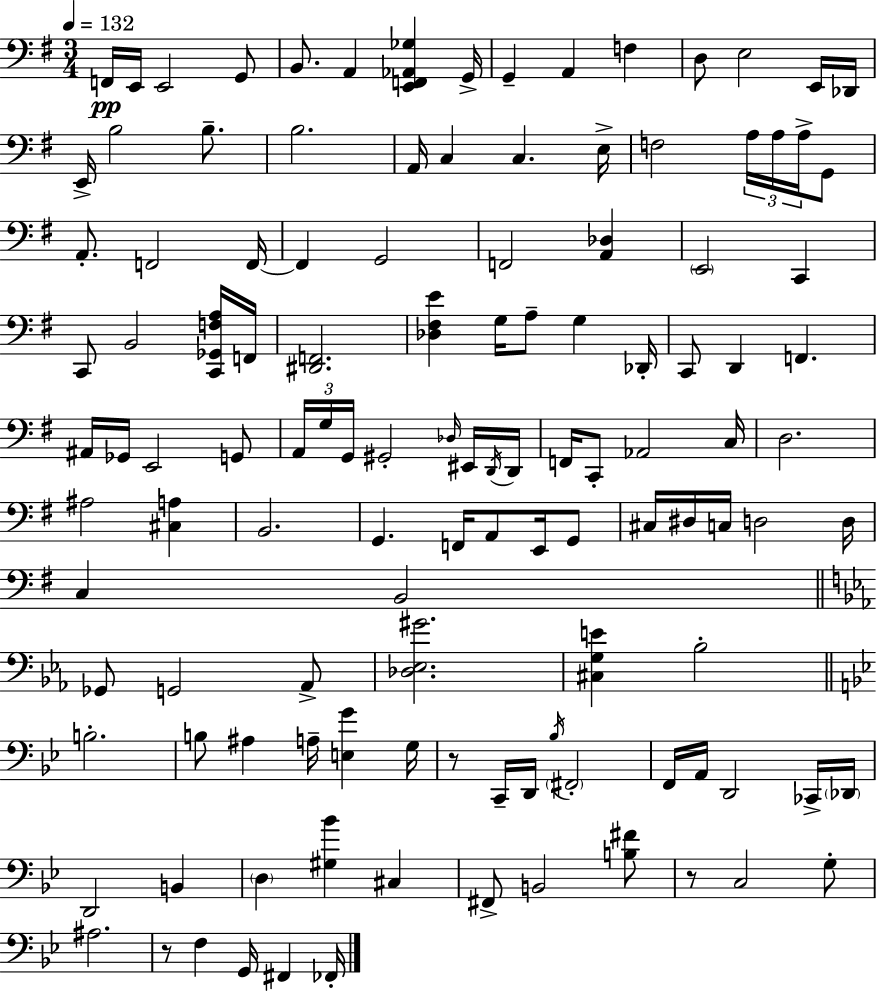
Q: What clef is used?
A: bass